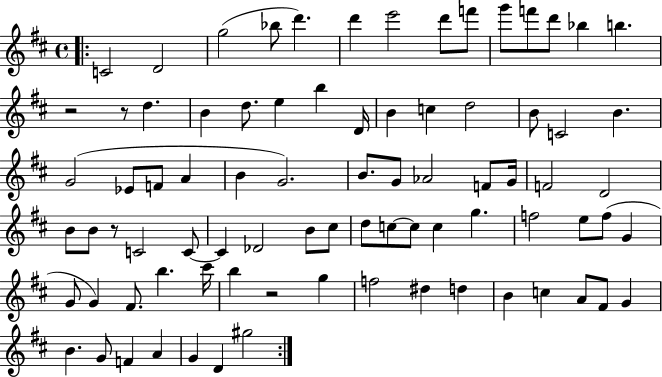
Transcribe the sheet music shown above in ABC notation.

X:1
T:
M:C
L:1/8
K:D
|: =C4 D4 | (g4 _b d'3) | d'2 e'4 d' =f' | g' =f' d' _b2 =b3 |
z4 z d3 | B2 d3/2 e2 b2 D/2 | B2 =c2 d4 | B =C4 B3 |
(G4 _E =F A2 | B2 G6) | B3/2 G _A4 =F G/2 | =F4 D4 |
B B z =C4 =C- | =C2 _D4 B ^c | d =c- =c =c2 g3 | =f4 e (=f G2 |
G G2) F3/2 b3 c'/2 | b2 z4 g2 | =f4 ^d2 =d2 | B2 =c2 A F G2 |
B3 G =F2 A2 | G2 D2 ^g4 :|